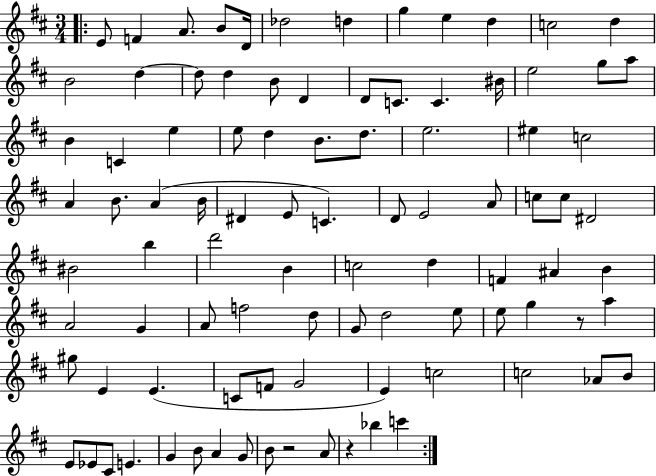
E4/e F4/q A4/e. B4/e D4/s Db5/h D5/q G5/q E5/q D5/q C5/h D5/q B4/h D5/q D5/e D5/q B4/e D4/q D4/e C4/e. C4/q. B#4/s E5/h G5/e A5/e B4/q C4/q E5/q E5/e D5/q B4/e. D5/e. E5/h. E#5/q C5/h A4/q B4/e. A4/q B4/s D#4/q E4/e C4/q. D4/e E4/h A4/e C5/e C5/e D#4/h B#4/h B5/q D6/h B4/q C5/h D5/q F4/q A#4/q B4/q A4/h G4/q A4/e F5/h D5/e G4/e D5/h E5/e E5/e G5/q R/e A5/q G#5/e E4/q E4/q. C4/e F4/e G4/h E4/q C5/h C5/h Ab4/e B4/e E4/e Eb4/e C#4/e E4/q. G4/q B4/e A4/q G4/e B4/e R/h A4/e R/q Bb5/q C6/q